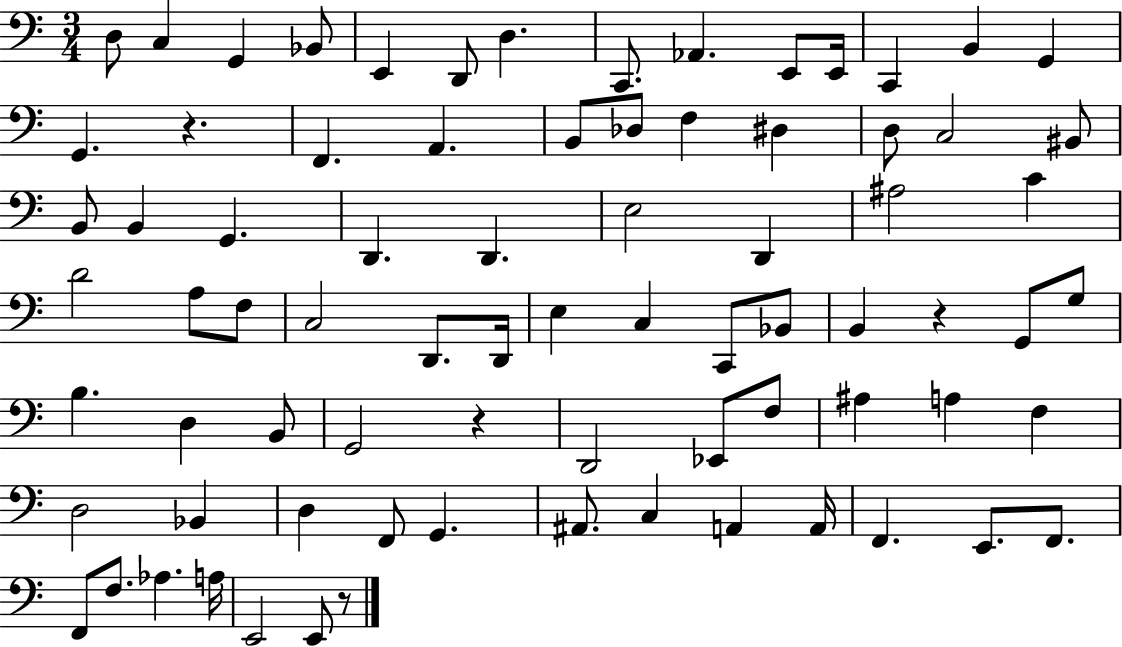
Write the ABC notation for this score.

X:1
T:
M:3/4
L:1/8
K:C clef=bass
D, C,2 G,,2 _B,, | E,,2 D,, D,3 | C,,3/2 _A,,3 E,, E,,/2 | C,,2 B,,2 G,,2 |
G,,3 z3 | F,,3 A,,3 | B,, _D, F,2 ^D,2 | D, C,4 ^B,, |
B,, B,,2 G,,3 | D,,3 D,,3 | E,4 D,,2 | ^A,4 C2 |
D4 A, F, | C,4 D,,3/2 D,,/2 | E,2 C,2 C,, _B,, | B,,2 z2 G,, G, |
B,3 D,2 B,, | G,,4 z2 | D,,4 _E,, F, | ^A,2 =A,2 F,2 |
D,4 _B,,2 | D,2 F,, G,,3 | ^A,,3/2 C,2 =A,,2 =A,,/2 | F,,3 E,,3/2 F,,3/2 |
F,, F,3/2 _A,3 =A,/2 | E,,4 E,, z |]